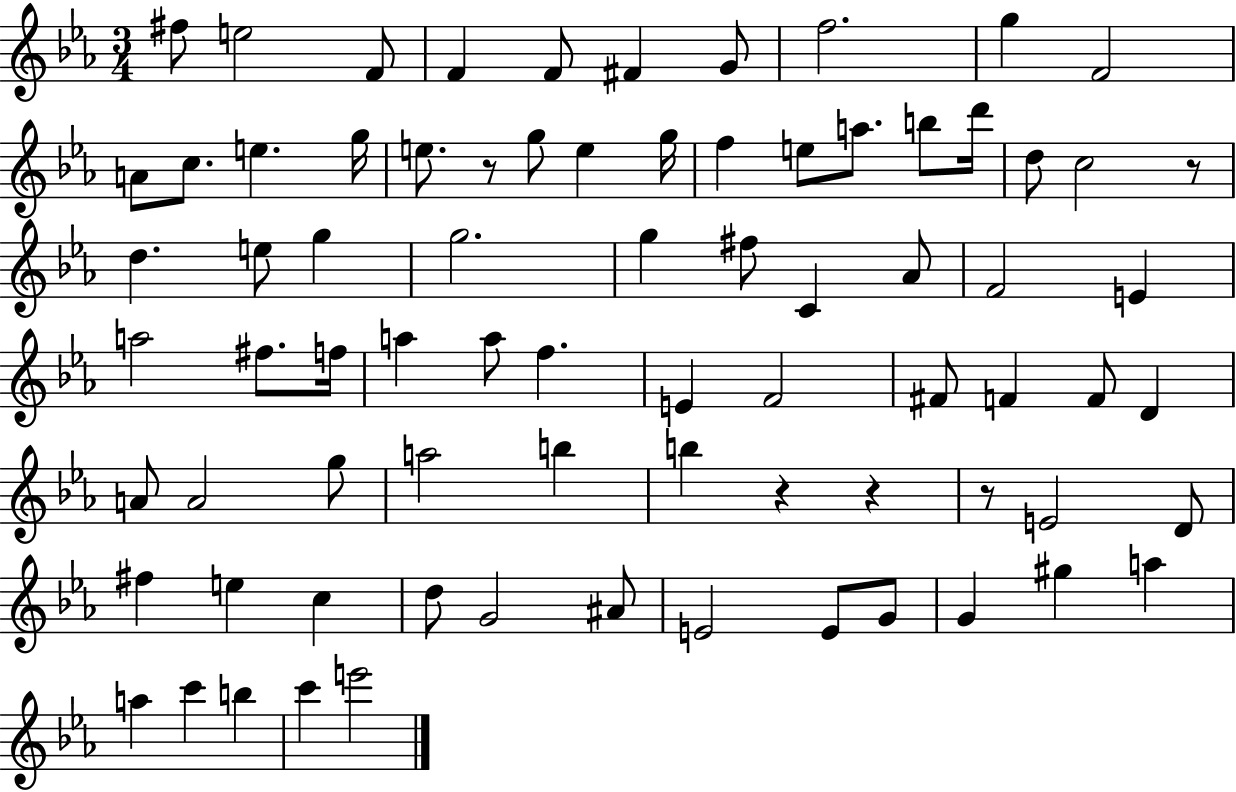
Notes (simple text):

F#5/e E5/h F4/e F4/q F4/e F#4/q G4/e F5/h. G5/q F4/h A4/e C5/e. E5/q. G5/s E5/e. R/e G5/e E5/q G5/s F5/q E5/e A5/e. B5/e D6/s D5/e C5/h R/e D5/q. E5/e G5/q G5/h. G5/q F#5/e C4/q Ab4/e F4/h E4/q A5/h F#5/e. F5/s A5/q A5/e F5/q. E4/q F4/h F#4/e F4/q F4/e D4/q A4/e A4/h G5/e A5/h B5/q B5/q R/q R/q R/e E4/h D4/e F#5/q E5/q C5/q D5/e G4/h A#4/e E4/h E4/e G4/e G4/q G#5/q A5/q A5/q C6/q B5/q C6/q E6/h